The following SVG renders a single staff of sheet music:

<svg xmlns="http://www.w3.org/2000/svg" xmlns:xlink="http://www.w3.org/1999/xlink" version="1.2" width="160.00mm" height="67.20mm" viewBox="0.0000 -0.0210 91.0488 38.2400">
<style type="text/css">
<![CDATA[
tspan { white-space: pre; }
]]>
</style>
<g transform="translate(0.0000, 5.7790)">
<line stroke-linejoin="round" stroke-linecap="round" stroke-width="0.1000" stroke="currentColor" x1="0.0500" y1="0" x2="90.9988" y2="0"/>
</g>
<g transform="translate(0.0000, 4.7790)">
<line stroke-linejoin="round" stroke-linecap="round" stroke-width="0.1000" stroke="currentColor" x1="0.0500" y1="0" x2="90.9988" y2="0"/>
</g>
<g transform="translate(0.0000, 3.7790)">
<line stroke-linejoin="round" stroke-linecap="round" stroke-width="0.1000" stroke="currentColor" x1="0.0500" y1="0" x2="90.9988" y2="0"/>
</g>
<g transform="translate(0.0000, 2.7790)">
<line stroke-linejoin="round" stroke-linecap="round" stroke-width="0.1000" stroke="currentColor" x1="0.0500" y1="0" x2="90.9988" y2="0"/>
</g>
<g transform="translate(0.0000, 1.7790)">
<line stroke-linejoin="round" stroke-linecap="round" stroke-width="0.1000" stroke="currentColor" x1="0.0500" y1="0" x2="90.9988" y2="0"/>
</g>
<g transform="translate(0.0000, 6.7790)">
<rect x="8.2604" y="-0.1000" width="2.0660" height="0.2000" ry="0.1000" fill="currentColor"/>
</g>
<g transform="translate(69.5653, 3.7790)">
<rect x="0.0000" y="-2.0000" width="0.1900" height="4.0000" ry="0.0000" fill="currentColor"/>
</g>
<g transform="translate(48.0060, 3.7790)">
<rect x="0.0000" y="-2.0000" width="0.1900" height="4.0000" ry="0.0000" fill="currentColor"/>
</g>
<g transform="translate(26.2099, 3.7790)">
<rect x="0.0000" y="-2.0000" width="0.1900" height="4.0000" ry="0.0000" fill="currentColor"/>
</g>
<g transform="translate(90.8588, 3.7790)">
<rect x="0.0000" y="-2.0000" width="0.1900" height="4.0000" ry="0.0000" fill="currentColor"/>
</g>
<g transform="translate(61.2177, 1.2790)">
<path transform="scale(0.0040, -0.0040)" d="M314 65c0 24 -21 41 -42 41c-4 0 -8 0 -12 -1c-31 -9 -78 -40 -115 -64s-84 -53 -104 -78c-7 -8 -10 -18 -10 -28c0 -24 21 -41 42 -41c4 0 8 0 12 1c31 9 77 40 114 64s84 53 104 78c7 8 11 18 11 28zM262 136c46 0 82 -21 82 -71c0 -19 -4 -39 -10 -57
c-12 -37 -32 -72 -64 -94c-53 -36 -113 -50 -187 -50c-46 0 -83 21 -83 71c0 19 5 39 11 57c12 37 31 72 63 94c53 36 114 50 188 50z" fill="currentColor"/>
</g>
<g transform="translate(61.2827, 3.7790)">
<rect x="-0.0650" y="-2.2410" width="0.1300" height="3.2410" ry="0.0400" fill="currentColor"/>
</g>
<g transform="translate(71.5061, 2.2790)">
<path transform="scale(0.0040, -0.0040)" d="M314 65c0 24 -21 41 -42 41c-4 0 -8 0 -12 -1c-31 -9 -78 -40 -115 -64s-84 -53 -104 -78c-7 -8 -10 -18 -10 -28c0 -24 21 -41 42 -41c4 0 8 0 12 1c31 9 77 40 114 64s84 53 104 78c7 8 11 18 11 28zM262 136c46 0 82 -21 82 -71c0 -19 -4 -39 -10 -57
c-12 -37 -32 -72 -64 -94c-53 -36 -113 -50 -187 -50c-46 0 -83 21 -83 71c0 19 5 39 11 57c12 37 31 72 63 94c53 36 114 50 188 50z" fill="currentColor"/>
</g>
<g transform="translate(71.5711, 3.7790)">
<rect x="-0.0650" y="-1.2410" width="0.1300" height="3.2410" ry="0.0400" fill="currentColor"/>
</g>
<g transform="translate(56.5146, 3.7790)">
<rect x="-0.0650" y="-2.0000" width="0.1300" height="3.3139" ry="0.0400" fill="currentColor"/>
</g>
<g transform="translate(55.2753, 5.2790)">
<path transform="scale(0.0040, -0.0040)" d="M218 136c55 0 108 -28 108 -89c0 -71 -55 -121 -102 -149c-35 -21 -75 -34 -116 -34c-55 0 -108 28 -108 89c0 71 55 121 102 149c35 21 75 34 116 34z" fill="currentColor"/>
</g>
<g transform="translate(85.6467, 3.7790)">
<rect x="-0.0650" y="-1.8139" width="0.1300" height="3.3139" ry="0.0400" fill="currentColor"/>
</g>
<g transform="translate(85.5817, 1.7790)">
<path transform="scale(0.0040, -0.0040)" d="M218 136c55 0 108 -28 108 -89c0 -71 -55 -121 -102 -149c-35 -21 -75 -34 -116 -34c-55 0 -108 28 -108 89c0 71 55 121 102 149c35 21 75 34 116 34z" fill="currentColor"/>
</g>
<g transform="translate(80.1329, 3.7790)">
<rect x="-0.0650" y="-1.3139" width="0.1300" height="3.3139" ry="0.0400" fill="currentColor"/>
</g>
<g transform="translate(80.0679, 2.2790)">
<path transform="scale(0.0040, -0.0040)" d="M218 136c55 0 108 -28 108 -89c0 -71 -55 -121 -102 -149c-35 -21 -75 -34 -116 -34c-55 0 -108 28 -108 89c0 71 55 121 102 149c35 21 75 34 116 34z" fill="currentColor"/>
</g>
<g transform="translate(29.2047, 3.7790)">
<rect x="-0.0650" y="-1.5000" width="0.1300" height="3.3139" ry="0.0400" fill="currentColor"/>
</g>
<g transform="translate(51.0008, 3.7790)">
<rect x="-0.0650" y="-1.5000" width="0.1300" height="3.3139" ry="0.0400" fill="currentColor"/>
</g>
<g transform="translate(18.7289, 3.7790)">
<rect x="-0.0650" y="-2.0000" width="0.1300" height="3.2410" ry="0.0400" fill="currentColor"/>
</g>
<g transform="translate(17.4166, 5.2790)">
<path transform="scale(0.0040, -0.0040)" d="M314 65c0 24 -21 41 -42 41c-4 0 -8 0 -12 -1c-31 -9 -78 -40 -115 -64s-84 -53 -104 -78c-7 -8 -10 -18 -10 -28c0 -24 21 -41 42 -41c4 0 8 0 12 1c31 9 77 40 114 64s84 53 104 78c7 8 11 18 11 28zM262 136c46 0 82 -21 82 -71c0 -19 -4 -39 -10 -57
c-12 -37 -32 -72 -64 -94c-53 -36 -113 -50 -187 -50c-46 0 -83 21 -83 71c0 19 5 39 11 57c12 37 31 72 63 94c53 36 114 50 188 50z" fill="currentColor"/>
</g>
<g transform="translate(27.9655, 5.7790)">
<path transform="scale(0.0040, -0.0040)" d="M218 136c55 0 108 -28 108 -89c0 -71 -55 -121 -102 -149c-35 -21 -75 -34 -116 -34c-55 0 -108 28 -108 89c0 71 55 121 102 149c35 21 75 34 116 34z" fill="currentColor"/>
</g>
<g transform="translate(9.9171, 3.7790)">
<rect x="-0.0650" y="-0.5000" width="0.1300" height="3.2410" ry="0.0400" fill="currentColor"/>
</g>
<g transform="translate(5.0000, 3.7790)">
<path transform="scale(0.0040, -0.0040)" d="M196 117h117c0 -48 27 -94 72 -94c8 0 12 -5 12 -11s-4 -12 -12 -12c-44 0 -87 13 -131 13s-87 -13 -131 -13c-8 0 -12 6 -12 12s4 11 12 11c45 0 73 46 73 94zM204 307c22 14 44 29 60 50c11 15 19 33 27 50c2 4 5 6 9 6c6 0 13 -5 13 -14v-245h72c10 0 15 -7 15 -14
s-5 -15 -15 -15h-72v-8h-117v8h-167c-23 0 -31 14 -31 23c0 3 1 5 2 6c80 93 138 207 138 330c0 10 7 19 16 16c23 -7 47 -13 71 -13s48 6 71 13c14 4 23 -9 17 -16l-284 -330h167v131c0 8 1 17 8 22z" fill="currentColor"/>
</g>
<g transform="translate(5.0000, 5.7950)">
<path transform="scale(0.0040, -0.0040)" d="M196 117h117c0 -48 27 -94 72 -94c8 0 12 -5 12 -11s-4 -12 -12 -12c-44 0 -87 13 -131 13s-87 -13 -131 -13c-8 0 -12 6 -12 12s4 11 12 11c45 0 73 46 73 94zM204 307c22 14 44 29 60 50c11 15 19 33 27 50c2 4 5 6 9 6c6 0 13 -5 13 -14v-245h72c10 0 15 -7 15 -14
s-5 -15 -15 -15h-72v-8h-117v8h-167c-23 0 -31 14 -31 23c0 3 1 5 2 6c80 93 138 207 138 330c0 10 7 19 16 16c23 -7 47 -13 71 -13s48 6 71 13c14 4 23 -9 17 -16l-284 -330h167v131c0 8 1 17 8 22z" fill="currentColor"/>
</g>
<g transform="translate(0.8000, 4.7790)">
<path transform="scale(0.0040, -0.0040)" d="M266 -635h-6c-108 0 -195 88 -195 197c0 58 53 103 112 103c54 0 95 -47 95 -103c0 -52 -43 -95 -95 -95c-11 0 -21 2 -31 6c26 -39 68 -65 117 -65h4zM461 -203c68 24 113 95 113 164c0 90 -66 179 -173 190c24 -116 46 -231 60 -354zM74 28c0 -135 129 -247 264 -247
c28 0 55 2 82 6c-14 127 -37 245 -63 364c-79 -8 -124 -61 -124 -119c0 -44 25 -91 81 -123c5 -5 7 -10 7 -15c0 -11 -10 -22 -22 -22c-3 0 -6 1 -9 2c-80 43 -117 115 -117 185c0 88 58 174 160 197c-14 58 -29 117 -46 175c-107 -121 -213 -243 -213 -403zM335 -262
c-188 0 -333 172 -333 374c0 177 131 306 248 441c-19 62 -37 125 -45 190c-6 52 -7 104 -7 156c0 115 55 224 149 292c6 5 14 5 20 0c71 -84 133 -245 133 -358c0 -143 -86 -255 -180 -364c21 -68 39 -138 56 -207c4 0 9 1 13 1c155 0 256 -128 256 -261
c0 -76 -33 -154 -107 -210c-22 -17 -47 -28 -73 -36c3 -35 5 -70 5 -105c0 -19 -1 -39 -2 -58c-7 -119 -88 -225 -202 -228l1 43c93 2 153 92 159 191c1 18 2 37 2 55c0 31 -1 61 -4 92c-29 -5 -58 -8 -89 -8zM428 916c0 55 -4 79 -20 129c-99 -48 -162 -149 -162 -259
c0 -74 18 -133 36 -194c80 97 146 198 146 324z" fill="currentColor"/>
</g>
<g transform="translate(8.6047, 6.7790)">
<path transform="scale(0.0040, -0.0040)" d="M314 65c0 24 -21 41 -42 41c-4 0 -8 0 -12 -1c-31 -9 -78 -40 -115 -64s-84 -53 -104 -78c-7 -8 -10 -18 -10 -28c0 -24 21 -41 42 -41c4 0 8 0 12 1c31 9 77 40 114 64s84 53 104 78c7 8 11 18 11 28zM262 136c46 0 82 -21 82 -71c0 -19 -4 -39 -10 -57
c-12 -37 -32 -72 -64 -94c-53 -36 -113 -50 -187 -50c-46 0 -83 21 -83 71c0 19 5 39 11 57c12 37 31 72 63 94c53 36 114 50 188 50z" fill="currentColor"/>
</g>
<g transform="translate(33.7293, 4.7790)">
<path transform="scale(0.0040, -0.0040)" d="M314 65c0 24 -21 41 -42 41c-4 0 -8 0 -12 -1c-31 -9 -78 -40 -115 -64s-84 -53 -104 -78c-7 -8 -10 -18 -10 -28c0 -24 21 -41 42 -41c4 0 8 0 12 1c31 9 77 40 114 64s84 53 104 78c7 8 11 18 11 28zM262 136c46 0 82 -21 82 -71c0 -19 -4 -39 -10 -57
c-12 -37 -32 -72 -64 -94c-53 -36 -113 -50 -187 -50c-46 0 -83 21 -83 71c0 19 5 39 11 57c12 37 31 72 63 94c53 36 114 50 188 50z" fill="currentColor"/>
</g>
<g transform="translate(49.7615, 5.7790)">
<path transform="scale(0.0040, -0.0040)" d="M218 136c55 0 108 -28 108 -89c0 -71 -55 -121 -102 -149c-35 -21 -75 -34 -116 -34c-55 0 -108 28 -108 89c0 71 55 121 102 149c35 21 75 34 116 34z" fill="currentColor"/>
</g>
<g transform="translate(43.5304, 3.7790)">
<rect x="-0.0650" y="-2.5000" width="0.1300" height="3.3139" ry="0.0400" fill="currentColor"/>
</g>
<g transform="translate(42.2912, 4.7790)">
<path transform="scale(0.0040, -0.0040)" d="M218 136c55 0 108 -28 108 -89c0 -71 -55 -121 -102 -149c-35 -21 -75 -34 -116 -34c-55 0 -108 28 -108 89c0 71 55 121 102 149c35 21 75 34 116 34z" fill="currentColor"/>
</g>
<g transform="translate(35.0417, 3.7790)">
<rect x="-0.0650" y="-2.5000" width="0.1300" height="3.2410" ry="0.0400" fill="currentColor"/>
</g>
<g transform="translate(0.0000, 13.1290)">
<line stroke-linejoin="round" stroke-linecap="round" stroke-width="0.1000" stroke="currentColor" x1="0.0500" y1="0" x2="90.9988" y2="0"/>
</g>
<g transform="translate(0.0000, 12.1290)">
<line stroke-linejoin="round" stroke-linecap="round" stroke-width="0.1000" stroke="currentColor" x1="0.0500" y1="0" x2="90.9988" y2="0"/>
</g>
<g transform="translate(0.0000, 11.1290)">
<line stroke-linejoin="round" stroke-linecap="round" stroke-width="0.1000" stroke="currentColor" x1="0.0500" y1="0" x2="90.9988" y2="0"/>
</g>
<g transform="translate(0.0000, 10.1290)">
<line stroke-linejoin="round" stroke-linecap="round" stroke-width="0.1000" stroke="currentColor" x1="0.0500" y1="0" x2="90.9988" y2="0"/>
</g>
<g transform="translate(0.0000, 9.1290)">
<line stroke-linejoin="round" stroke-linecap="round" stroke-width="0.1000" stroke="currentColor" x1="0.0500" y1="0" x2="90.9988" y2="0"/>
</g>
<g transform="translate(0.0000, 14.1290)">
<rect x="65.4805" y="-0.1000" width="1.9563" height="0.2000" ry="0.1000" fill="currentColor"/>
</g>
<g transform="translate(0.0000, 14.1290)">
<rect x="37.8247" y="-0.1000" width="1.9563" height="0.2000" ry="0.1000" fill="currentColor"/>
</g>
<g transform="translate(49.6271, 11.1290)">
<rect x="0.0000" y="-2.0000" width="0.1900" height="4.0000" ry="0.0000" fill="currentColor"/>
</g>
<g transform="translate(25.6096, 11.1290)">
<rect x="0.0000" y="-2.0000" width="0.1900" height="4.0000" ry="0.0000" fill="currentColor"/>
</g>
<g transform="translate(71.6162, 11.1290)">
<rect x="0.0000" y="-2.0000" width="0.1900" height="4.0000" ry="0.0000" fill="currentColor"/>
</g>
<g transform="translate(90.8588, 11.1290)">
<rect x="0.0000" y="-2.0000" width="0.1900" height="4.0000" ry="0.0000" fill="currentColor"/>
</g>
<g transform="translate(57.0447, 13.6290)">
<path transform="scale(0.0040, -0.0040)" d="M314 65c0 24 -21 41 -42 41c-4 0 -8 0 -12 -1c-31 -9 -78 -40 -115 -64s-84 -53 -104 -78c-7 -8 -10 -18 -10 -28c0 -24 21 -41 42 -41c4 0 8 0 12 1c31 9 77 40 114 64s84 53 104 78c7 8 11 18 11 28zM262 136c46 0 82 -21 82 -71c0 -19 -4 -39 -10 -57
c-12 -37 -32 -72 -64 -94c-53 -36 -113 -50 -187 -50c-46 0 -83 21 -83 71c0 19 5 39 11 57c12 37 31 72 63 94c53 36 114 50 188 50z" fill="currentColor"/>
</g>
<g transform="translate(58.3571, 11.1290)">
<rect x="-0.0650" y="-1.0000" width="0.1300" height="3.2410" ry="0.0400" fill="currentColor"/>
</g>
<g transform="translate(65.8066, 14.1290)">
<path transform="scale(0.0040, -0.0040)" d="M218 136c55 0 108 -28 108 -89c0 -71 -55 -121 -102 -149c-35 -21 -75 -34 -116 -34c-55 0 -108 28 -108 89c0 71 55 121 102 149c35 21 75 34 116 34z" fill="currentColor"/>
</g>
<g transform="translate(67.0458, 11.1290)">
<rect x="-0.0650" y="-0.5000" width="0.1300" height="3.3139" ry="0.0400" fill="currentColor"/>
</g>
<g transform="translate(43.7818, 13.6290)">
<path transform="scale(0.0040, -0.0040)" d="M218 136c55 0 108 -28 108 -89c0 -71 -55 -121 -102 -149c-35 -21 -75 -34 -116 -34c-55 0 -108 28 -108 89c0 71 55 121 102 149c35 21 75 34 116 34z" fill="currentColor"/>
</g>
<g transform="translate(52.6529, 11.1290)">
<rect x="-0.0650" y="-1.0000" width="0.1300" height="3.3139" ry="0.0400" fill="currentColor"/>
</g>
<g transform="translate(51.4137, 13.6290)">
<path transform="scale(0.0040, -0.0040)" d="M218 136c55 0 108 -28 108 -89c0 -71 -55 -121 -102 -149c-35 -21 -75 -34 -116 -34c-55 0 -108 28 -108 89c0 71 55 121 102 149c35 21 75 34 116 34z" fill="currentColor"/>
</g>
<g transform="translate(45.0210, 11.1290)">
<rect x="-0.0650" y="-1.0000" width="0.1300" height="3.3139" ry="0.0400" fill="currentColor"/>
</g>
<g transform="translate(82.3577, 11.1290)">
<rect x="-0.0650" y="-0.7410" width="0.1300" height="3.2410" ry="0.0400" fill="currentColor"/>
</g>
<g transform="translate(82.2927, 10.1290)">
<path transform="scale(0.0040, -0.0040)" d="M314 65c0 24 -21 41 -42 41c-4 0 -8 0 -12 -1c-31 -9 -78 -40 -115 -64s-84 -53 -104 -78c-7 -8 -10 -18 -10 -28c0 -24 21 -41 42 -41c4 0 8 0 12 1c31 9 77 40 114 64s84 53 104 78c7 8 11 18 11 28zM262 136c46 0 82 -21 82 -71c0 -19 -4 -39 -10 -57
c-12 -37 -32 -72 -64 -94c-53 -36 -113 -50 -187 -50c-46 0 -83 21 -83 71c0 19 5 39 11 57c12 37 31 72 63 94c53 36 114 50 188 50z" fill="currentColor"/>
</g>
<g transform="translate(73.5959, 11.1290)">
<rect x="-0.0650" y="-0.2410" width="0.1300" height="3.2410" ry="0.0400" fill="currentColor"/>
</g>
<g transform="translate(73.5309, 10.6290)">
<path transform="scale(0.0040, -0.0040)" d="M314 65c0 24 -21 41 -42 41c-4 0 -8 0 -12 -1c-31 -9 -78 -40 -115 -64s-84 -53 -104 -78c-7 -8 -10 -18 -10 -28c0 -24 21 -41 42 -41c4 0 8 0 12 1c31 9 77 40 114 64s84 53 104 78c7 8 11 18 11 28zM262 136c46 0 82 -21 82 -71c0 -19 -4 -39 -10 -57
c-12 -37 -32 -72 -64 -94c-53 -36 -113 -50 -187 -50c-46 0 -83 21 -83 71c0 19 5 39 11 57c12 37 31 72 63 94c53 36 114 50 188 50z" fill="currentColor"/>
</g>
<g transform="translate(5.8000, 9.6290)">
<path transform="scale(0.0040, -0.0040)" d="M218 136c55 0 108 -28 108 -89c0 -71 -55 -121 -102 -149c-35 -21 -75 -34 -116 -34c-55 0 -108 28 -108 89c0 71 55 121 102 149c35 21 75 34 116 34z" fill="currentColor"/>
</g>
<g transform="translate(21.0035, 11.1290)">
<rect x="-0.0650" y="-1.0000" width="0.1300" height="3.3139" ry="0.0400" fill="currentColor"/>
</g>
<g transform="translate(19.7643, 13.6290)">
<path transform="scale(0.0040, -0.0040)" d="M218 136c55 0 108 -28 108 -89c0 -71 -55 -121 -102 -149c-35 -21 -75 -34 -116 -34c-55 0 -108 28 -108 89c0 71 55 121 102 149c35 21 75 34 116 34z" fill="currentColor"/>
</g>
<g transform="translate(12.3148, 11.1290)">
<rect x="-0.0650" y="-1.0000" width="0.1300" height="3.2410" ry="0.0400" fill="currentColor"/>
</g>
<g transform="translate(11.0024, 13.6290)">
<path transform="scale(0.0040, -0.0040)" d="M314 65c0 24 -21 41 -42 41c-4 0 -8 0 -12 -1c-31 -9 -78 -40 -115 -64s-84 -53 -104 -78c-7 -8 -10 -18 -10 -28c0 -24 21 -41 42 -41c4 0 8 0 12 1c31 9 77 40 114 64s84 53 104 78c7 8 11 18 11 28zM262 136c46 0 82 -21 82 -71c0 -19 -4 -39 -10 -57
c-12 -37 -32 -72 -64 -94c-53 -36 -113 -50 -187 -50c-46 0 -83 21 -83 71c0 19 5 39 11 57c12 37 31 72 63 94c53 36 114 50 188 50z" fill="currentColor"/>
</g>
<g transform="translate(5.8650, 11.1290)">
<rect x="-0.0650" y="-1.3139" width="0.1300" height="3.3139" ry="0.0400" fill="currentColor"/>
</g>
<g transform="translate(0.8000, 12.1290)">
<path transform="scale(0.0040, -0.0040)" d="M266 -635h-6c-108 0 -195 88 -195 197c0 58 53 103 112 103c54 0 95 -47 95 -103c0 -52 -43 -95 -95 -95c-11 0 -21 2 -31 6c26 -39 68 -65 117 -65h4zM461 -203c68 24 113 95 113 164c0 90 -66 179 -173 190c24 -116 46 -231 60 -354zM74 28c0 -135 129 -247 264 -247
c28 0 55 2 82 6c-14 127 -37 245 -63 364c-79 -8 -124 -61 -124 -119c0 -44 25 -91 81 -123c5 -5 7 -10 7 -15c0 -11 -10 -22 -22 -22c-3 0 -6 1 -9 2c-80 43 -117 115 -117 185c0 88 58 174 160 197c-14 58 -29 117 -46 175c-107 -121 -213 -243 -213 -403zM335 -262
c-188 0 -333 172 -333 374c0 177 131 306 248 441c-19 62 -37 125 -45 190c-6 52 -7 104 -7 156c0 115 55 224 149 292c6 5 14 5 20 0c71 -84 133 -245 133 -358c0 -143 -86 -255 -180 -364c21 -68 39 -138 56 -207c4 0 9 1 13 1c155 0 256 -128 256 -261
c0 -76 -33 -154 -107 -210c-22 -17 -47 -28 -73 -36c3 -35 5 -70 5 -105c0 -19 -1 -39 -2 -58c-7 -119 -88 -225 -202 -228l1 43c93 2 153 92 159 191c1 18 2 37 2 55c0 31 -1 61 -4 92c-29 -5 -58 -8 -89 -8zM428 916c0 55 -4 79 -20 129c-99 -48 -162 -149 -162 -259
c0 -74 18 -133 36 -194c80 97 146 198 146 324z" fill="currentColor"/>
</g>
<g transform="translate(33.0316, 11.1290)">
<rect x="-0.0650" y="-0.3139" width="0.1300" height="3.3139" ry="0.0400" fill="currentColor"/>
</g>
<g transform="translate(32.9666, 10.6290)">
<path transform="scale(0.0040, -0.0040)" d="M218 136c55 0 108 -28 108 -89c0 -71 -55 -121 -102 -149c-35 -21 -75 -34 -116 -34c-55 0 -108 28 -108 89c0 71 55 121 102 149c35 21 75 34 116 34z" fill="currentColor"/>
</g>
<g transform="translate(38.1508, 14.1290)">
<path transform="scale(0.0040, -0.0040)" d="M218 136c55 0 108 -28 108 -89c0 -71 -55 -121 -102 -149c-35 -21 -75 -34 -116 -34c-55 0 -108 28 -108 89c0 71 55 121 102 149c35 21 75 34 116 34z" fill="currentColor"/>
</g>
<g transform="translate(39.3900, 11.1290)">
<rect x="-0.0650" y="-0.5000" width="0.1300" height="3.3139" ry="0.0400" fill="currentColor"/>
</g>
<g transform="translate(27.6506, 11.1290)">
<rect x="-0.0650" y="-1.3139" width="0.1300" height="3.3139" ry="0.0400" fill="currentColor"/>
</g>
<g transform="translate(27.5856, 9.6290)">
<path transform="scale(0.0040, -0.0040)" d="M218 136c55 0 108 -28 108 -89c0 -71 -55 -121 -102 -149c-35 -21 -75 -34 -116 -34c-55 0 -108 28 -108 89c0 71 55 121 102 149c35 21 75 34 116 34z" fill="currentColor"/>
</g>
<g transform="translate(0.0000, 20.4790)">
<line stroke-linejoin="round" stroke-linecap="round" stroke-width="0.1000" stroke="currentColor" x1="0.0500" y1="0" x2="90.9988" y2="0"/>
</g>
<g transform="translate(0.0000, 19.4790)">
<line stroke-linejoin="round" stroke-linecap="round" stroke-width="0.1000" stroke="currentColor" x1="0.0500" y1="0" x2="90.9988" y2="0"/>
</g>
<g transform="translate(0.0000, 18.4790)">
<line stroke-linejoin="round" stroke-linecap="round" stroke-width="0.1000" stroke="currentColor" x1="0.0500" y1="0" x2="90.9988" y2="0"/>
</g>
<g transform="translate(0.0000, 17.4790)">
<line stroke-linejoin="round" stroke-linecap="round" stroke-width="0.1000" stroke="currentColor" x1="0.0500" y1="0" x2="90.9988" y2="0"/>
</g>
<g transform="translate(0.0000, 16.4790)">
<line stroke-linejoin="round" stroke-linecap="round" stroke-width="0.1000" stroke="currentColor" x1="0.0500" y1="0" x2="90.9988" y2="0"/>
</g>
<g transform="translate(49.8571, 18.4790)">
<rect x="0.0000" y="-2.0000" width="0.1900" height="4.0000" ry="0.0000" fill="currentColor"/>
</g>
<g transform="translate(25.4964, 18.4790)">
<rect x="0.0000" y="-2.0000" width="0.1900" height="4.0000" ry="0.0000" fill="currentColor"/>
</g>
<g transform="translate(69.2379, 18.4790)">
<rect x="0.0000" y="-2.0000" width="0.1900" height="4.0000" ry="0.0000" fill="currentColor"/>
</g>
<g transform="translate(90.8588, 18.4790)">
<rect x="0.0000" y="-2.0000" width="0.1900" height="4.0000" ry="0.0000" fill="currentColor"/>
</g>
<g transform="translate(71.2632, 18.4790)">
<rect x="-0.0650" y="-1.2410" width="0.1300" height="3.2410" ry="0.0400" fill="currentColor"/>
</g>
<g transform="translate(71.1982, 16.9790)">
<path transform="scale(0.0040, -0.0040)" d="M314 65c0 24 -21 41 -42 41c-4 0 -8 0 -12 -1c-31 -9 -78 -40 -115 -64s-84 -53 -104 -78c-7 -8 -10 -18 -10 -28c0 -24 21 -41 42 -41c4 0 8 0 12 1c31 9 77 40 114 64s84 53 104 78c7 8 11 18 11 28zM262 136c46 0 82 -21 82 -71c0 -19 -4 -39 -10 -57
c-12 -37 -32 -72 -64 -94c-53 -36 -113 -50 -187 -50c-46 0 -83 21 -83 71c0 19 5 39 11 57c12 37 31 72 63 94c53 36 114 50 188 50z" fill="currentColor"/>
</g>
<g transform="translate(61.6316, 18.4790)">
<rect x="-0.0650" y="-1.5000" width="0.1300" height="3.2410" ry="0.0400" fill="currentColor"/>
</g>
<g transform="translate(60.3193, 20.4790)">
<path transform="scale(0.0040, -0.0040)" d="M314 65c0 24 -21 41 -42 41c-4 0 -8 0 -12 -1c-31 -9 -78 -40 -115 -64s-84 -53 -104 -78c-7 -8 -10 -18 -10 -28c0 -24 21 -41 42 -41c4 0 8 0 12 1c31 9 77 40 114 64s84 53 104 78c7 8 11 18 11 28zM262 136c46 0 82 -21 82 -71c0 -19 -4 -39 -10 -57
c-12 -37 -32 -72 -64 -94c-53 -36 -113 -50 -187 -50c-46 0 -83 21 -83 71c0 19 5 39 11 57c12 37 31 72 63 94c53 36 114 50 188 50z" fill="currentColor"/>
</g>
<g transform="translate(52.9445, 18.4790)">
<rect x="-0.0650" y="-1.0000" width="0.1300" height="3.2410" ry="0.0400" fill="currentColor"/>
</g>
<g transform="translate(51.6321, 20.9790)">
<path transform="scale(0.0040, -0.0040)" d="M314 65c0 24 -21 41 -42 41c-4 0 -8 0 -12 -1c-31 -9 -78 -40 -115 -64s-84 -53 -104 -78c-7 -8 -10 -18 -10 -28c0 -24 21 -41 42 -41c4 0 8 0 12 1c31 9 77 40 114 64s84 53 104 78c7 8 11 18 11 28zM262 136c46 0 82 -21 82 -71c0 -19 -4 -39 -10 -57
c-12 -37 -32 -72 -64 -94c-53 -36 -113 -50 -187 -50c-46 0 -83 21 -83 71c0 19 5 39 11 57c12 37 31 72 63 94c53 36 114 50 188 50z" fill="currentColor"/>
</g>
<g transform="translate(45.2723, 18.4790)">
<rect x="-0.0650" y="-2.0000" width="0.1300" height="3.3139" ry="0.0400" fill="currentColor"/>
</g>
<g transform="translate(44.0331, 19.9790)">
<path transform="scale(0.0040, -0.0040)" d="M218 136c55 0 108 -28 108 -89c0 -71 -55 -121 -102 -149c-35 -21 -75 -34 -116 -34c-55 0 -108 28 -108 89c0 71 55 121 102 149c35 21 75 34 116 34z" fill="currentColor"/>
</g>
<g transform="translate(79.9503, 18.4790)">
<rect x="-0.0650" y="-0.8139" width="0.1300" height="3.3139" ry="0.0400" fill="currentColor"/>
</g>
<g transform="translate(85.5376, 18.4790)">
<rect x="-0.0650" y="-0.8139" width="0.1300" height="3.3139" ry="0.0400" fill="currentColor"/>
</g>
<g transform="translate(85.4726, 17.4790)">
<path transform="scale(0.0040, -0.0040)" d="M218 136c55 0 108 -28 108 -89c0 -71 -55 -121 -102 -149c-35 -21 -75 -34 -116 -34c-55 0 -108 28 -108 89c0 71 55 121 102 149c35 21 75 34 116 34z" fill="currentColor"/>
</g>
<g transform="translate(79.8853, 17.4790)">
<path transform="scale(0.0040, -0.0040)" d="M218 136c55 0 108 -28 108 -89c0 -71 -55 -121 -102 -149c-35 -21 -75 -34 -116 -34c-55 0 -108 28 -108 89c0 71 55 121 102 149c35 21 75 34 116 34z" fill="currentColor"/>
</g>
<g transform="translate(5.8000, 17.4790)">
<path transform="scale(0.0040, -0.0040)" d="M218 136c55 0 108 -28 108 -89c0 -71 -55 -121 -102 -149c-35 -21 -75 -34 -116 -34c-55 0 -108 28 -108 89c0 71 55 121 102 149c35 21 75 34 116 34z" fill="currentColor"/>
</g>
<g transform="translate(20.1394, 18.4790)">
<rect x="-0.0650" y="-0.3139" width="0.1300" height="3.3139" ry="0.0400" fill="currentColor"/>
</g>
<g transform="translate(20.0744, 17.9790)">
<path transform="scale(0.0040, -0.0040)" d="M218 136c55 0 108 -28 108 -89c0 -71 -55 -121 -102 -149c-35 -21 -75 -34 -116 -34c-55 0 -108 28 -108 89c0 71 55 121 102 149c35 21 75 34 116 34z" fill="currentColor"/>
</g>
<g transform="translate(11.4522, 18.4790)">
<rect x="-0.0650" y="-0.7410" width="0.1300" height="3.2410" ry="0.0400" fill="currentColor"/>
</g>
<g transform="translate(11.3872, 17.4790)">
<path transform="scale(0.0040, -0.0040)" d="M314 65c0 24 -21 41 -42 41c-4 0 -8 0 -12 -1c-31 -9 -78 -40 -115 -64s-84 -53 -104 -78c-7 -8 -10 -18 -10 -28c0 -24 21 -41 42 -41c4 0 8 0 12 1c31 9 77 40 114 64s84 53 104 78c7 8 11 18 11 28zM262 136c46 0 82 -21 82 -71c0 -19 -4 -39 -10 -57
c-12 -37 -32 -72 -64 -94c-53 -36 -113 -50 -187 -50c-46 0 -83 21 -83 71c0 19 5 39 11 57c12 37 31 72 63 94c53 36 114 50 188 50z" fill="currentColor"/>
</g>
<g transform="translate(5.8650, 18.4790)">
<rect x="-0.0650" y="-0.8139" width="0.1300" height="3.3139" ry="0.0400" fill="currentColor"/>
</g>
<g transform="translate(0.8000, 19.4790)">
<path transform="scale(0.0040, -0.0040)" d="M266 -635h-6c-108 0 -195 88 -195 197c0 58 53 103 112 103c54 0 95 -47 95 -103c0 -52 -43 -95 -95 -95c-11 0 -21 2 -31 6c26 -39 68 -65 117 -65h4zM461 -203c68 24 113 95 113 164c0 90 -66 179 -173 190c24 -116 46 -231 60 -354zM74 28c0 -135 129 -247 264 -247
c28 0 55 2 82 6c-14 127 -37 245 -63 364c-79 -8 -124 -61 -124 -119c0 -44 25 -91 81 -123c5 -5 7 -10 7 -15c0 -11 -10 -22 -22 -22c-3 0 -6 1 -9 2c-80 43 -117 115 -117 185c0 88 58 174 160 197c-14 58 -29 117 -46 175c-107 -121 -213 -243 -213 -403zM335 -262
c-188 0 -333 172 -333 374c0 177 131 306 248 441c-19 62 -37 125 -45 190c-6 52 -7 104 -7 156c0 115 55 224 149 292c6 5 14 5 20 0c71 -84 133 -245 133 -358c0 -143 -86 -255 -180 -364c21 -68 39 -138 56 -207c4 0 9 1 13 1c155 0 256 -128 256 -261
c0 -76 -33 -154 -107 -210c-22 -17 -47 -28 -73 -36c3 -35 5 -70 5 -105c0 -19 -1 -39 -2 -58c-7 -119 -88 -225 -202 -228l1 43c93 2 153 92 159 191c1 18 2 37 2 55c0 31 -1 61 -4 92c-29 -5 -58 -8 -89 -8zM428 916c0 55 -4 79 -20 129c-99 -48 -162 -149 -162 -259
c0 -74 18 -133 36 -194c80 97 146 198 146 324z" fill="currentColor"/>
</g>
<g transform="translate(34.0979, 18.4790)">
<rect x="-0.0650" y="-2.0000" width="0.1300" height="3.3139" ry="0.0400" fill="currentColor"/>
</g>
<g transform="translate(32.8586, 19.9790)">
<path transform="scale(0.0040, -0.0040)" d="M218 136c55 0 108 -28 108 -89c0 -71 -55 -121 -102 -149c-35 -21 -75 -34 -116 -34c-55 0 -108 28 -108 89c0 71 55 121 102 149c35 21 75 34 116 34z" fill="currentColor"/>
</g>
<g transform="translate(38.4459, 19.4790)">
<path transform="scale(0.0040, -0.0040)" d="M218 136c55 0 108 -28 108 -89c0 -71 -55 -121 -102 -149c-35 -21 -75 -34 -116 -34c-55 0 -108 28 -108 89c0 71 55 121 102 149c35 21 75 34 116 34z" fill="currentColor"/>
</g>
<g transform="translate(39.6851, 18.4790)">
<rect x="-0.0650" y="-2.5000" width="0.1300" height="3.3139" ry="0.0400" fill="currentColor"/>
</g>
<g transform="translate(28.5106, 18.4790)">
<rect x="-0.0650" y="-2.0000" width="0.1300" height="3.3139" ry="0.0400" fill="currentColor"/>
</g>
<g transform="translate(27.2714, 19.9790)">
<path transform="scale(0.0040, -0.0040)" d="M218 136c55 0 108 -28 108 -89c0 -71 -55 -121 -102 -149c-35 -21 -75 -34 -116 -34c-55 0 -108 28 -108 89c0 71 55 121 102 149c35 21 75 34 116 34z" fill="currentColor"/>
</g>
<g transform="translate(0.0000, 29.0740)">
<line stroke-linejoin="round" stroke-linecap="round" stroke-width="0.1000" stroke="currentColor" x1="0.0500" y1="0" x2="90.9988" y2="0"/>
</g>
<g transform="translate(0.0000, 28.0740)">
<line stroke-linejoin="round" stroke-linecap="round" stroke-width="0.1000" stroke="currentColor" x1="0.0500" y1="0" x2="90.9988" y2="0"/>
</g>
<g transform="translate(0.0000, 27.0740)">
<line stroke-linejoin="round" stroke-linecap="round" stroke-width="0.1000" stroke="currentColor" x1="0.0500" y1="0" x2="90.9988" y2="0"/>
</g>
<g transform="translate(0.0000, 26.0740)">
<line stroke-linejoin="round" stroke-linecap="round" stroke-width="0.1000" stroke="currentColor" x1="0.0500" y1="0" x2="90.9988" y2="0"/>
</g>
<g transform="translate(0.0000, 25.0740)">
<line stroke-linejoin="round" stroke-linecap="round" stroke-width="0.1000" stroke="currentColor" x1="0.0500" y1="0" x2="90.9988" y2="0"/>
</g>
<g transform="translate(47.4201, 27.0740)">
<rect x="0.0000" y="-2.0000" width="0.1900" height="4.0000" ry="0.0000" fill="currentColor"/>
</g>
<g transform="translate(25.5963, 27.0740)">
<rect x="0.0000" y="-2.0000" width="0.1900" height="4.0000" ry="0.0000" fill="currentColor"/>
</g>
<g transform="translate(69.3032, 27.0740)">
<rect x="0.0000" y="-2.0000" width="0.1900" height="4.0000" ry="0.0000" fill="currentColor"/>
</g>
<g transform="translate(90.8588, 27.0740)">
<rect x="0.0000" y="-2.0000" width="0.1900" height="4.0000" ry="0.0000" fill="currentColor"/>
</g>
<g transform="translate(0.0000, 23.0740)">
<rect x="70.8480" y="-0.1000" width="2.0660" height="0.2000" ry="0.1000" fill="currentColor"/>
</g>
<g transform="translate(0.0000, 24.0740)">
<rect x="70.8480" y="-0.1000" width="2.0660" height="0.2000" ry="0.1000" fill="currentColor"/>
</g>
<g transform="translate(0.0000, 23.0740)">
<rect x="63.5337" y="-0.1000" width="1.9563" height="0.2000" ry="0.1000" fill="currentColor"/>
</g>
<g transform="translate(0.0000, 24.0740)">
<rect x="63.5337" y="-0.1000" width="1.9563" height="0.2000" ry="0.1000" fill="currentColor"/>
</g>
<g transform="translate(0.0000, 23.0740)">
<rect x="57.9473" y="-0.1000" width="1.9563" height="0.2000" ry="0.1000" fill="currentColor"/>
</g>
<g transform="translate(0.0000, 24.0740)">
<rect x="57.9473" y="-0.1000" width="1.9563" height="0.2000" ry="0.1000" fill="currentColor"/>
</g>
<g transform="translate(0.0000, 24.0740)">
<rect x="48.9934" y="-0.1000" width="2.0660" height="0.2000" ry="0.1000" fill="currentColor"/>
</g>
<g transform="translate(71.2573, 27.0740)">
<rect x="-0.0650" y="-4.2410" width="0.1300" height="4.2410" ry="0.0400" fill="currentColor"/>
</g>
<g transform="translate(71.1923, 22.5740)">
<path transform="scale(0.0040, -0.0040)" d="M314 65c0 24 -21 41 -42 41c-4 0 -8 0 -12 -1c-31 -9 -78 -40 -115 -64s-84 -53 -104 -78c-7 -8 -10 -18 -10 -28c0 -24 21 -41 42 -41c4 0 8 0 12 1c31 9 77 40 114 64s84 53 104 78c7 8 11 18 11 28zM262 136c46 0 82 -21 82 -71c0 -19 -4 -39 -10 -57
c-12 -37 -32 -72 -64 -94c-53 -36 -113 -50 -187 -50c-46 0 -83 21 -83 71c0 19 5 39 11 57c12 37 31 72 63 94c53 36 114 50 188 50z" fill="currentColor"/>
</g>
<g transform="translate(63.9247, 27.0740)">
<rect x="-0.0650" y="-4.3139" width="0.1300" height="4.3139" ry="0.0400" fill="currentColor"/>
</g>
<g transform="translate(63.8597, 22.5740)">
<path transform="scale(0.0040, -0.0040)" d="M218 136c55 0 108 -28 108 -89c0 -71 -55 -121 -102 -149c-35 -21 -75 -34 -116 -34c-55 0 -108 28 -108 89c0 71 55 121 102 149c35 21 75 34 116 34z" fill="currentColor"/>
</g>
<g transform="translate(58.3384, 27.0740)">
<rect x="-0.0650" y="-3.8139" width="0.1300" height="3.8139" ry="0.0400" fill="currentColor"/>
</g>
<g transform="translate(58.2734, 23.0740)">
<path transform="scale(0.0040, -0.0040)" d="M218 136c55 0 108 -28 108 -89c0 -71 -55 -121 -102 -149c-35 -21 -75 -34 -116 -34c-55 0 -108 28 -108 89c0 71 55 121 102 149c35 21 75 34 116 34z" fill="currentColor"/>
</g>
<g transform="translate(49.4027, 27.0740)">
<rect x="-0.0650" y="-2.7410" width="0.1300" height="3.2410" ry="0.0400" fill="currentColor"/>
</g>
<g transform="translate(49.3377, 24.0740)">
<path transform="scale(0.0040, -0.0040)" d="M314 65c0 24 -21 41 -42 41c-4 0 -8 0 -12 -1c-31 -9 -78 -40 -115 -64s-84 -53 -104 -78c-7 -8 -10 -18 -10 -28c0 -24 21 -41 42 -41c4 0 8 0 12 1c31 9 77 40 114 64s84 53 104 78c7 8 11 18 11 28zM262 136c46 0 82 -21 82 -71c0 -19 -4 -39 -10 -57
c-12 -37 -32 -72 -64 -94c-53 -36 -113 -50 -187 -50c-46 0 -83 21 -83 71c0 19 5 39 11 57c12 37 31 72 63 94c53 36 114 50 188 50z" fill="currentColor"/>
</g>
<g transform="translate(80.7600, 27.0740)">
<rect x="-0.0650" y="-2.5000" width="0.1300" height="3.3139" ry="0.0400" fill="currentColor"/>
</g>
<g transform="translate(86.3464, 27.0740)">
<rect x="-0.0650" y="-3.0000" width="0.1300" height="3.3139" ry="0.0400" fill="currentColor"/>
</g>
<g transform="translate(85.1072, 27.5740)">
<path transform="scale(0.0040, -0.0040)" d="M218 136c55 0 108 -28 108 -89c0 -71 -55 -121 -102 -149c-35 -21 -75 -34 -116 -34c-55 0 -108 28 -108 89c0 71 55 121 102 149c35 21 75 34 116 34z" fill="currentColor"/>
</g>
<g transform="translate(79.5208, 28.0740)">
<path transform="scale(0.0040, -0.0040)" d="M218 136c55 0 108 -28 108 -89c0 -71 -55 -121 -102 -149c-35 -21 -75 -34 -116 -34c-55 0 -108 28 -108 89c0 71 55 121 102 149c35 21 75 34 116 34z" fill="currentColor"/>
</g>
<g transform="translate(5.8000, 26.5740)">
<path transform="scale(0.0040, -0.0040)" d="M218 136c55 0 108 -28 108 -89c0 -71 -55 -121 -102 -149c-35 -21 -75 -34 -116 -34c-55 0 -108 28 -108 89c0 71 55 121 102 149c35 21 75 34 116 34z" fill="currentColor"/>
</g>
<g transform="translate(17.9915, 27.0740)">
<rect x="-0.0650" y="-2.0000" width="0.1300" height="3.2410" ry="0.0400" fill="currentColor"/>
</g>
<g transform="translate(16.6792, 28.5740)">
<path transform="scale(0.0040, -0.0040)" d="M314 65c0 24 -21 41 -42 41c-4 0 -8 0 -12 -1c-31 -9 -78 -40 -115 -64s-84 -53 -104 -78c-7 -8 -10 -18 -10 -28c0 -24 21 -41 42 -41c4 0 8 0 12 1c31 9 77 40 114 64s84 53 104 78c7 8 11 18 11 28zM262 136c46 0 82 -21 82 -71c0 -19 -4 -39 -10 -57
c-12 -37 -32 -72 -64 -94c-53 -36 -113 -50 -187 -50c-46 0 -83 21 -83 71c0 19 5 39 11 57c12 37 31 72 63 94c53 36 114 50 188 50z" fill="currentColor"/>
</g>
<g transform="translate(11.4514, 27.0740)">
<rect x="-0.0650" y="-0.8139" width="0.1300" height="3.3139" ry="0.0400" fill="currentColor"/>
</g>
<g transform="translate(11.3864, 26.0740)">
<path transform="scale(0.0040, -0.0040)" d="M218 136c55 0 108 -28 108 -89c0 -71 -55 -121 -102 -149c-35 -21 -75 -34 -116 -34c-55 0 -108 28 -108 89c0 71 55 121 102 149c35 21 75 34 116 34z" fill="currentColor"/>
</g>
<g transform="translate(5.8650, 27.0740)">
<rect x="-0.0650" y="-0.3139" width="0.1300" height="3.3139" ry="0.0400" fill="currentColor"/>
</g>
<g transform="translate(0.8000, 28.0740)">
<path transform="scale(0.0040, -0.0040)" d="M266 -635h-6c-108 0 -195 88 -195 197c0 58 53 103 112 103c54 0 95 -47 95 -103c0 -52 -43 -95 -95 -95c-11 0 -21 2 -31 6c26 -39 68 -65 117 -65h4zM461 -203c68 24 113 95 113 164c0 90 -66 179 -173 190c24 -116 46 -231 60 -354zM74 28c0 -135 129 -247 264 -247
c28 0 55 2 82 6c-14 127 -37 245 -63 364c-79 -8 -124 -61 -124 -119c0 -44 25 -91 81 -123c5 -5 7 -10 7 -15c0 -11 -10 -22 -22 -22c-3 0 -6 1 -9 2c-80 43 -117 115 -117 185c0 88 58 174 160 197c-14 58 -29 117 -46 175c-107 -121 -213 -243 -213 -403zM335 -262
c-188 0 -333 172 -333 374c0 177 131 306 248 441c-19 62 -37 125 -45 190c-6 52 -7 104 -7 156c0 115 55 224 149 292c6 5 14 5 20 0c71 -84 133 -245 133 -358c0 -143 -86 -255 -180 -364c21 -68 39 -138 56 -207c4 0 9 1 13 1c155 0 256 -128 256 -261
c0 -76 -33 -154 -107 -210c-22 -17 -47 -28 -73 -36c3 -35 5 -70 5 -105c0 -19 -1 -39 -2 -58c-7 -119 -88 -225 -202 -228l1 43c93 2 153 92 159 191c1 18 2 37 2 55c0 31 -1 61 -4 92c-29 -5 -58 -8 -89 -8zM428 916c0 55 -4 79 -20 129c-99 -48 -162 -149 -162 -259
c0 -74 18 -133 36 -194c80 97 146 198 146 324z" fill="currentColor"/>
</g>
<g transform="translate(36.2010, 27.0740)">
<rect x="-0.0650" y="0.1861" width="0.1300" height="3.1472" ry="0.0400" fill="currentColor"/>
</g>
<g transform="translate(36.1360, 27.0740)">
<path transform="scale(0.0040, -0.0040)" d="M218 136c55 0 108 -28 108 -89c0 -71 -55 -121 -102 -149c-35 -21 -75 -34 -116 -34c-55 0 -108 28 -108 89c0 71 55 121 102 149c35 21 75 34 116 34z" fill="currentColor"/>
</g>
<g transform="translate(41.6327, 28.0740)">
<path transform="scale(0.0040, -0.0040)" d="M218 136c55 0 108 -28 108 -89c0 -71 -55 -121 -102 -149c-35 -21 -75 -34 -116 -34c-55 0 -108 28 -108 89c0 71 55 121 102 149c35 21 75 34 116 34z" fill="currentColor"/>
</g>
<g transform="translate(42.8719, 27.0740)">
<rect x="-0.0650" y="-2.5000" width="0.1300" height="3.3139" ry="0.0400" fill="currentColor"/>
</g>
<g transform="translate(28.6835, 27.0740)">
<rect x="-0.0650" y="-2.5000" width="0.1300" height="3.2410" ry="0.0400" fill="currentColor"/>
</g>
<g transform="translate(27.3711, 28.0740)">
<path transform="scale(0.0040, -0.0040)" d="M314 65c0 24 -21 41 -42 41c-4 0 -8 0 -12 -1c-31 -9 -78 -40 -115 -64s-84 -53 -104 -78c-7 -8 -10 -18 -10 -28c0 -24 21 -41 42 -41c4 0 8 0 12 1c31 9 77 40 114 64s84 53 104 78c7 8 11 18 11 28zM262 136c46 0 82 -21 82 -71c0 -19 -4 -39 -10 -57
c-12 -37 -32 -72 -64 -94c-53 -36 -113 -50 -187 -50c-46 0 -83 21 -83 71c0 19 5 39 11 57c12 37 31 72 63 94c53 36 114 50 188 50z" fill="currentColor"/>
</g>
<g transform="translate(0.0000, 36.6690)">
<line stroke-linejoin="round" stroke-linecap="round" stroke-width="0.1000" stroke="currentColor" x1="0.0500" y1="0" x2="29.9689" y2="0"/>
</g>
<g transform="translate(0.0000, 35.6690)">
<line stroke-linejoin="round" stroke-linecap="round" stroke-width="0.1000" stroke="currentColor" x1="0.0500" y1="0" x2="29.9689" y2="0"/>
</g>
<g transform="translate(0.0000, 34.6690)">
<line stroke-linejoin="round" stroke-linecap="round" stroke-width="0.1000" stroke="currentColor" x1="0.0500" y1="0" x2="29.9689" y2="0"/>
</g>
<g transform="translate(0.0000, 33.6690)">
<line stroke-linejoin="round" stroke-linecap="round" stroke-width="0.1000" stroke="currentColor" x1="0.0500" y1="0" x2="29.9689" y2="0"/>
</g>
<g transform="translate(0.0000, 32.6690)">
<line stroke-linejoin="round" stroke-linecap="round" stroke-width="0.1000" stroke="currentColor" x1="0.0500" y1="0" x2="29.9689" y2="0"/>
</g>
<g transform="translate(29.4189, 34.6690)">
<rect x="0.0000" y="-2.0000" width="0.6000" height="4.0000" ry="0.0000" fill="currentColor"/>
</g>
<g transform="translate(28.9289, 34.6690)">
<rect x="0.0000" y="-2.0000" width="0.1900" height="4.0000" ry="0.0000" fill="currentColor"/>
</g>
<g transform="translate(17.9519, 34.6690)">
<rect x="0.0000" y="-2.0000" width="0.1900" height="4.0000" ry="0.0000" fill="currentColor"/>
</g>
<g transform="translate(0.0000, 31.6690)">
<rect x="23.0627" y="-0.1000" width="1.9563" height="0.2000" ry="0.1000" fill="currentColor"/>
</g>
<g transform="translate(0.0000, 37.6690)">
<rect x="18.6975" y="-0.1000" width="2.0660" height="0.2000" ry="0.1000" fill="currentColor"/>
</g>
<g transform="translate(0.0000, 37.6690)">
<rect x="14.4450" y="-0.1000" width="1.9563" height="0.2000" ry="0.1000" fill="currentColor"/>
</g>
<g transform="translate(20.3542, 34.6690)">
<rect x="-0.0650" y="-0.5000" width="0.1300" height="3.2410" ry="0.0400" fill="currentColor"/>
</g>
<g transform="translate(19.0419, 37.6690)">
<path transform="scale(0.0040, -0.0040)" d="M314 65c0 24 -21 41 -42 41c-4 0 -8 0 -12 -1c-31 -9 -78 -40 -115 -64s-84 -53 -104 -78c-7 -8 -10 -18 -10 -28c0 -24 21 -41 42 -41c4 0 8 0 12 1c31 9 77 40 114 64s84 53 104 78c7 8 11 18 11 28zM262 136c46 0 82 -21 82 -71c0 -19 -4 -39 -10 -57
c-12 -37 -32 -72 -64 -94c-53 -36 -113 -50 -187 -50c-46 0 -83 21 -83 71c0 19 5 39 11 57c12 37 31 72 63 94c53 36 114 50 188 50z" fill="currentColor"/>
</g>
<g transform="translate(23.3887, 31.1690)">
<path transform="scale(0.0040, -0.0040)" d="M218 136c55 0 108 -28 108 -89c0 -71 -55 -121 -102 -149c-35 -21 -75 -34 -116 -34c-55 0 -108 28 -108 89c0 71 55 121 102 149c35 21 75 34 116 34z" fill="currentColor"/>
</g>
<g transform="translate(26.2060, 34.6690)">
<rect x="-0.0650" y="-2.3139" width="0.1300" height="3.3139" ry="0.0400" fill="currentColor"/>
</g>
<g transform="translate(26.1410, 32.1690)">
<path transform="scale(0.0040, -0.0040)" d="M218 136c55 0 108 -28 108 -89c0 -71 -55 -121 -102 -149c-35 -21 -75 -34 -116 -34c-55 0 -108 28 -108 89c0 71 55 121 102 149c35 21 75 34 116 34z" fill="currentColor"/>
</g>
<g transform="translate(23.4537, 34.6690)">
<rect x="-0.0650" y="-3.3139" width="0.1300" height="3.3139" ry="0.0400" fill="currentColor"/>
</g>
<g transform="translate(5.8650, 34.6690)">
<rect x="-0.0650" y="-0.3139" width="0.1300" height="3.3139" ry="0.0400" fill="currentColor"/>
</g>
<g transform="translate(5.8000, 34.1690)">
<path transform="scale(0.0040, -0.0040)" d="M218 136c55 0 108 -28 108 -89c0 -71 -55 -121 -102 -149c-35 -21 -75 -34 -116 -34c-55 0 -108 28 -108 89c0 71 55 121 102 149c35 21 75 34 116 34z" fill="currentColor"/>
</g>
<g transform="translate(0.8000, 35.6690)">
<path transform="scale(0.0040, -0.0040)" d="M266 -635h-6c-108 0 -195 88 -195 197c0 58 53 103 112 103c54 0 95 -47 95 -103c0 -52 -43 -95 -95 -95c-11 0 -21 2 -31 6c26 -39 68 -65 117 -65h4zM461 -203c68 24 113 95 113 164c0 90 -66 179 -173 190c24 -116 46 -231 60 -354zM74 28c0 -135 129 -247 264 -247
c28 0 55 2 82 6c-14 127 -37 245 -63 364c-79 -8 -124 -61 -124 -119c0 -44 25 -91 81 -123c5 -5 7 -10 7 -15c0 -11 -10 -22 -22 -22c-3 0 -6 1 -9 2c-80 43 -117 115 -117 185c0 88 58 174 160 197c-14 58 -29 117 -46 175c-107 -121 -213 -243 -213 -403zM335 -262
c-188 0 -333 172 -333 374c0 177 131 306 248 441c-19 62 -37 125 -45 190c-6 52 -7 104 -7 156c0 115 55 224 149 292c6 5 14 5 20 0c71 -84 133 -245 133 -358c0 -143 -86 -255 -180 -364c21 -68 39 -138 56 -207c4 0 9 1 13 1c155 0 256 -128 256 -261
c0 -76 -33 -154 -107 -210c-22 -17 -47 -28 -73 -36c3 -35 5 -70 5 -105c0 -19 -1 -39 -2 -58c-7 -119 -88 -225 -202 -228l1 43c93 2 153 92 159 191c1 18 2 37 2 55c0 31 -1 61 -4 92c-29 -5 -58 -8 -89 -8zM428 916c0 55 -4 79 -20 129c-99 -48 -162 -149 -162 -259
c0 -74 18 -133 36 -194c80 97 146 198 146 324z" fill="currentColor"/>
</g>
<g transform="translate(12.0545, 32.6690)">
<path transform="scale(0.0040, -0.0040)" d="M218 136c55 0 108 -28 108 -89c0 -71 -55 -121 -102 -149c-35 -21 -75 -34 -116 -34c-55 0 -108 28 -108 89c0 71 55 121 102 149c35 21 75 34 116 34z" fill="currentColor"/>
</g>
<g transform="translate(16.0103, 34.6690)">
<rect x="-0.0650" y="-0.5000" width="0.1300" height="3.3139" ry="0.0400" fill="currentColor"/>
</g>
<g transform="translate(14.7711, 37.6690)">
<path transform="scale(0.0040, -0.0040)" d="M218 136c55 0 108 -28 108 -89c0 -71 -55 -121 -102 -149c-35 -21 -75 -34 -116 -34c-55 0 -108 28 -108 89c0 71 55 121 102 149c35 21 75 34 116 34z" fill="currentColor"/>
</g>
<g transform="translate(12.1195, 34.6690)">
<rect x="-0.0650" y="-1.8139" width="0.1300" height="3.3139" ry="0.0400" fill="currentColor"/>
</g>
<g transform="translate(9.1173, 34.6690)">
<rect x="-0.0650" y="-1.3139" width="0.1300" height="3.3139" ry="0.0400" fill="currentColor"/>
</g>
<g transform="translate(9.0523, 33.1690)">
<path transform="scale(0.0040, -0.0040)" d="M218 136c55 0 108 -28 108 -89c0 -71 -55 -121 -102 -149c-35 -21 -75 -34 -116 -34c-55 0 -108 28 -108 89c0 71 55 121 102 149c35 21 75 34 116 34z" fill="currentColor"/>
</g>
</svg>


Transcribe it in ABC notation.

X:1
T:
M:4/4
L:1/8
K:C
C4 F4 | E2 G4 G2 | E2 F2 g4 | e4 e2 f2 |
e2 D4 D2 | e2 c2 C2 D2 | D2 D4 C2 | c4 d4 |
d2 d4 c2 | F2 F2 G2 F2 | D4 E4 | e4 d2 d2 |
c2 d2 F4 | G4 B2 G2 | a4 c'2 d'2 | d'4 G2 A2 |
c2 e2 f2 C2 | C4 b2 g2 |]